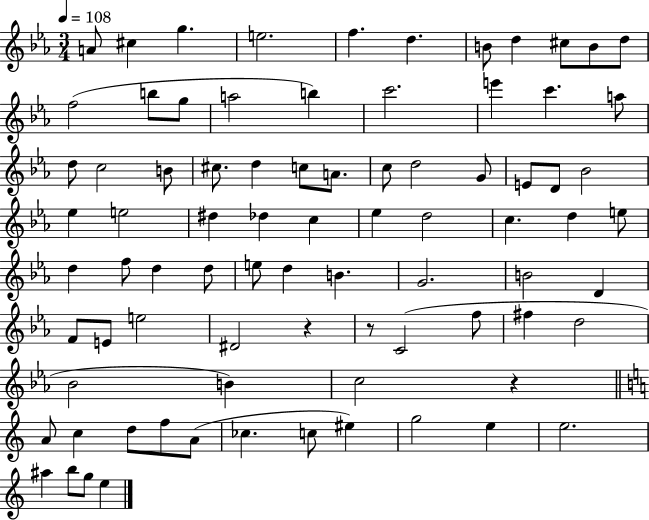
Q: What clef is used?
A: treble